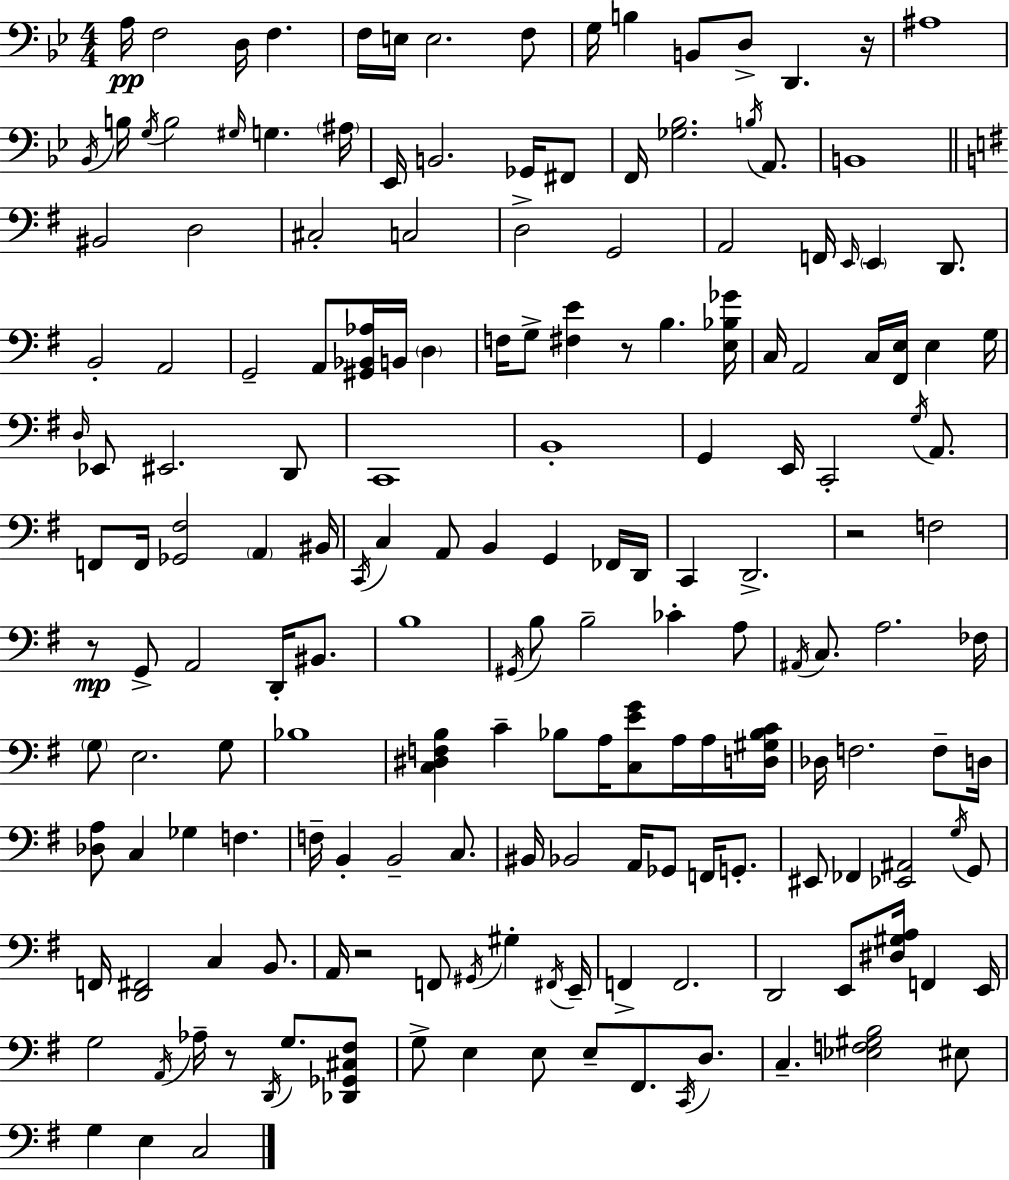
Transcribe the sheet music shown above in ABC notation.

X:1
T:
M:4/4
L:1/8
K:Gm clef=bass
!pp!A,/2 F,4 D,/2 F,3 | F,/2 =E,/2 =E,6 F, | G,/2 =B,2 =B,, !accent!D, D,,3 z/2 | ^A,8 |
{/B,,/2} =B,/2 {/G,/2} =B,4 {^G,/2} =G,3 ^A,/2 | E,,/2 =B,,6 _G,,/2 ^F,, | F,,/2 [_G,B,]6 {/=B,/2} A,,3/2 | =B,,8 ||
K:G clef=bass
^B,,4 D,4 | .^C,4 =C,4 | !accent!D,4 G,,4 | A,,4 =F,,/2 {E,,/2} E,,2 D,,3/2 |
.B,,4 A,,4 | !tenuto!G,,4 A,, [^G,,_B,,_A,]/2 =B,,/2 D,2 | =F,/2 !accent!G, [^F,E]2 z B,3 [E,_B,_G]/2 | C,/2 A,,4 C,/2 [F,,E,]/2 E,2 G,/2 |
{D,/2} _E,, ^E,,6 D,, | C,,8 | .B,,8 | G,,2 E,,/2 .C,,4 {/G,/2} A,,3/2 |
=F,, =F,,/2 [_G,,^F,]4 A,,2 ^B,,/2 | {/C,,/2} C,2 A,, B,,2 G,,2 _F,,/2 D,,/2 | C,,2 !accent!D,,6 | z4 =F,4 |
!mp!z !accent!G,, A,,4 .D,,/2 ^B,,3/2 | B,8 | {/^G,,/2} B, !tenuto!B,4 ._C2 A, | {/^A,,/2} C,3/2 =A,6 _F,/2 |
G, E,6 G, | _B,8 | [C,^D,=F,B,]2 !tenuto!C2 _B, A,/2 [C,EG] A,/2 A,/2 [=D,^G,_B,C]/2 | _D,/2 =F,6 !tenuto!=F, =D,/2 |
[_D,A,] C,2 _G,2 =F,3 | !tenuto!=F,/2 .B,,2 !tenuto!B,,4 C,3/2 | ^B,,/2 _B,,4 A,,/2 _G,, =F,,/2 .=G,,3/2 | ^E,, _F,,2 [_E,,^A,,]4 {/G,/2} G,, |
=F,,/2 [D,,^F,,]4 C,2 B,,3/2 | A,,/2 z4 =F,, {/^G,,/2} .^G,2 {/^F,,/2} !tenuto!E,,/2 | !accent!=F,,2 =F,,6 | D,,4 E,, [^D,^G,A,]/2 =F,,2 E,,/2 |
G,4 {/A,,/2} !tenuto!_A,/2 z {/D,,/2} G,3/2 [_D,,_G,,^C,F,] | !accent!G, E,2 E, !tenuto!E, F,,3/2 {/C,,/2} D,3/2 | !tenuto!C,3 [_E,=F,^G,B,]4 ^E, | G,2 E,2 C,4 |]